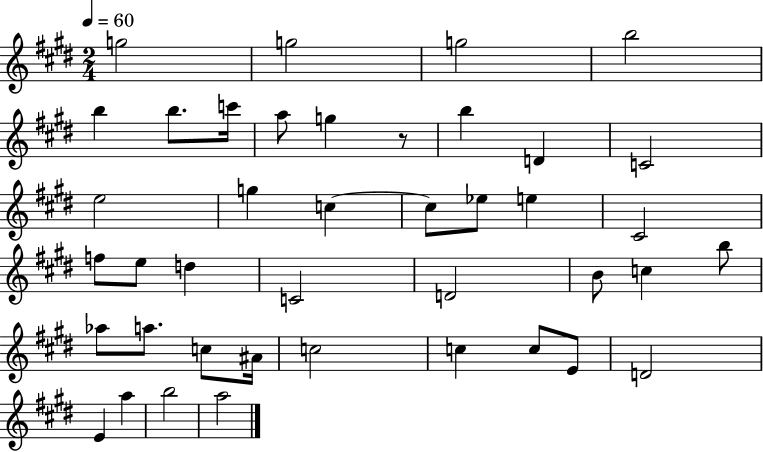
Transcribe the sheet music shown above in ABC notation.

X:1
T:
M:2/4
L:1/8
Q:1/4=60
K:E
=g4 | =g4 | =g4 | b4 |
b2 b3/2 =c'/2 | a =g2 z | b2 =D2 | =C4 |
e4 | =g2 =c2- | =c _e =e2 | C4 |
=f e =d2 | =C4 | =D4 | B =c2 b |
_a =a3/2 =c ^A/2 | =c4 | =c2 =c E | =D4 |
E2 a2 | b4 | a4 |]